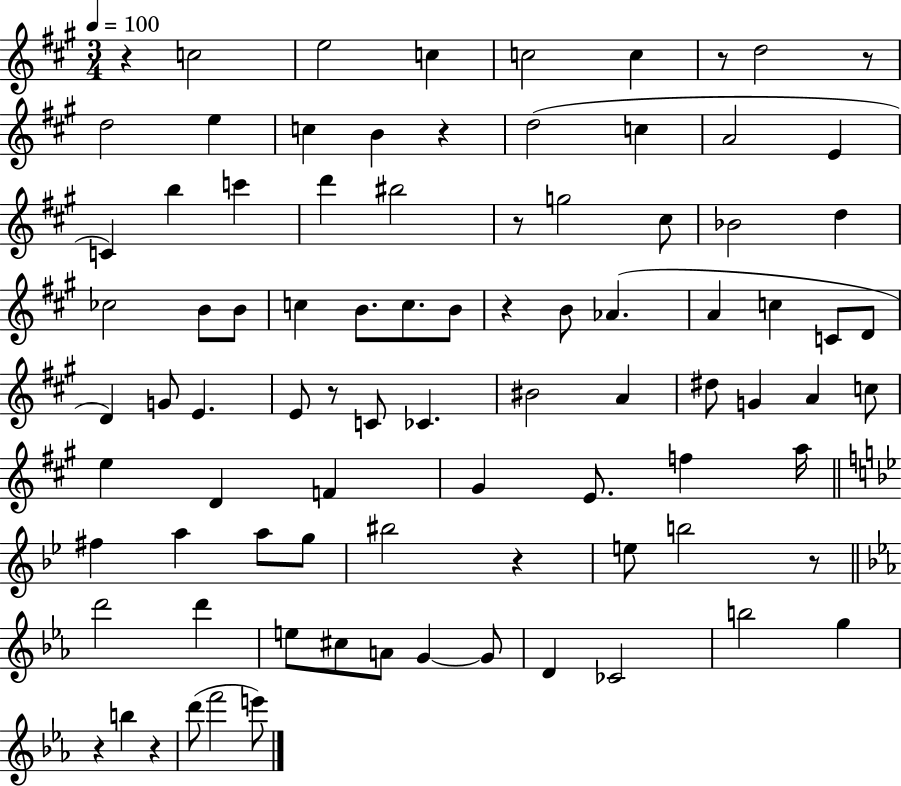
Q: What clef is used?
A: treble